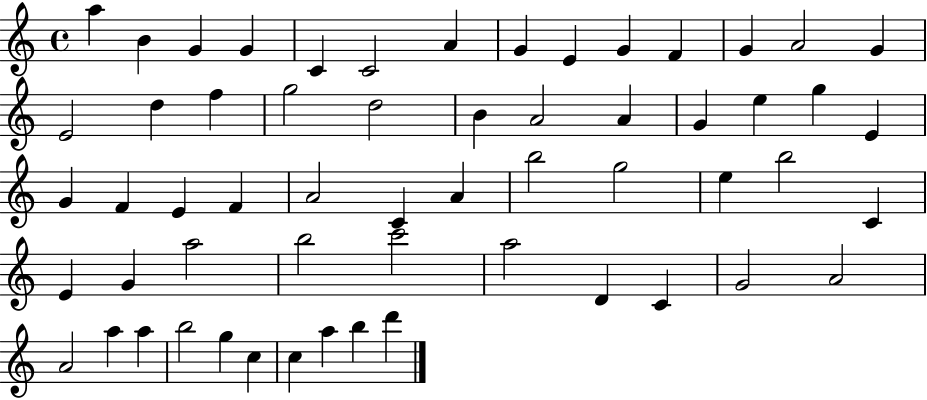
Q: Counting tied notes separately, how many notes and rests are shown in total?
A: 58